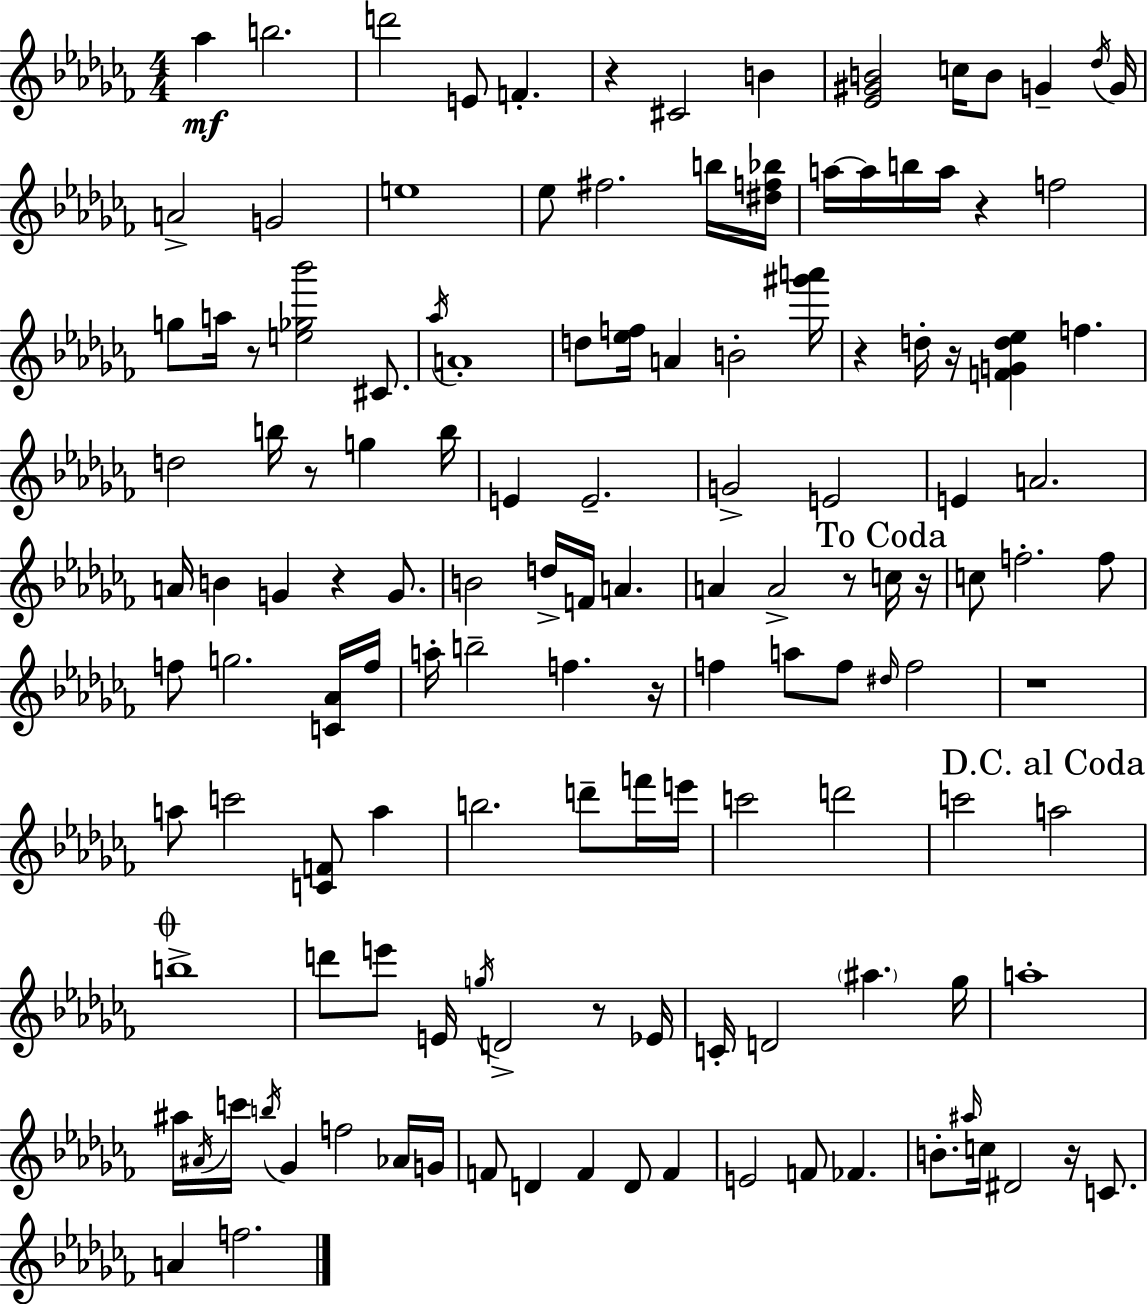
Ab5/q B5/h. D6/h E4/e F4/q. R/q C#4/h B4/q [Eb4,G#4,B4]/h C5/s B4/e G4/q {Db5/s} G4/s A4/h G4/h E5/w Eb5/e F#5/h. B5/s [D#5,F5,Bb5]/s A5/s A5/s B5/s A5/s R/q F5/h G5/e A5/s R/e [E5,Gb5,Bb6]/h C#4/e. {Ab5/s} A4/w D5/e [Eb5,F5]/s A4/q B4/h [G#6,A6]/s R/q D5/s R/s [F4,G4,D5,Eb5]/q F5/q. D5/h B5/s R/e G5/q B5/s E4/q E4/h. G4/h E4/h E4/q A4/h. A4/s B4/q G4/q R/q G4/e. B4/h D5/s F4/s A4/q. A4/q A4/h R/e C5/s R/s C5/e F5/h. F5/e F5/e G5/h. [C4,Ab4]/s F5/s A5/s B5/h F5/q. R/s F5/q A5/e F5/e {D#5/s} F5/h R/w A5/e C6/h [C4,F4]/e A5/q B5/h. D6/e F6/s E6/s C6/h D6/h C6/h A5/h B5/w D6/e E6/e E4/s {G5/s} D4/h R/e Eb4/s C4/s D4/h A#5/q. Gb5/s A5/w A#5/s {A#4/s} C6/s {B5/s} Gb4/q F5/h Ab4/s G4/s F4/e D4/q F4/q D4/e F4/q E4/h F4/e Fb4/q. B4/e. {A#5/s} C5/s D#4/h R/s C4/e. A4/q F5/h.